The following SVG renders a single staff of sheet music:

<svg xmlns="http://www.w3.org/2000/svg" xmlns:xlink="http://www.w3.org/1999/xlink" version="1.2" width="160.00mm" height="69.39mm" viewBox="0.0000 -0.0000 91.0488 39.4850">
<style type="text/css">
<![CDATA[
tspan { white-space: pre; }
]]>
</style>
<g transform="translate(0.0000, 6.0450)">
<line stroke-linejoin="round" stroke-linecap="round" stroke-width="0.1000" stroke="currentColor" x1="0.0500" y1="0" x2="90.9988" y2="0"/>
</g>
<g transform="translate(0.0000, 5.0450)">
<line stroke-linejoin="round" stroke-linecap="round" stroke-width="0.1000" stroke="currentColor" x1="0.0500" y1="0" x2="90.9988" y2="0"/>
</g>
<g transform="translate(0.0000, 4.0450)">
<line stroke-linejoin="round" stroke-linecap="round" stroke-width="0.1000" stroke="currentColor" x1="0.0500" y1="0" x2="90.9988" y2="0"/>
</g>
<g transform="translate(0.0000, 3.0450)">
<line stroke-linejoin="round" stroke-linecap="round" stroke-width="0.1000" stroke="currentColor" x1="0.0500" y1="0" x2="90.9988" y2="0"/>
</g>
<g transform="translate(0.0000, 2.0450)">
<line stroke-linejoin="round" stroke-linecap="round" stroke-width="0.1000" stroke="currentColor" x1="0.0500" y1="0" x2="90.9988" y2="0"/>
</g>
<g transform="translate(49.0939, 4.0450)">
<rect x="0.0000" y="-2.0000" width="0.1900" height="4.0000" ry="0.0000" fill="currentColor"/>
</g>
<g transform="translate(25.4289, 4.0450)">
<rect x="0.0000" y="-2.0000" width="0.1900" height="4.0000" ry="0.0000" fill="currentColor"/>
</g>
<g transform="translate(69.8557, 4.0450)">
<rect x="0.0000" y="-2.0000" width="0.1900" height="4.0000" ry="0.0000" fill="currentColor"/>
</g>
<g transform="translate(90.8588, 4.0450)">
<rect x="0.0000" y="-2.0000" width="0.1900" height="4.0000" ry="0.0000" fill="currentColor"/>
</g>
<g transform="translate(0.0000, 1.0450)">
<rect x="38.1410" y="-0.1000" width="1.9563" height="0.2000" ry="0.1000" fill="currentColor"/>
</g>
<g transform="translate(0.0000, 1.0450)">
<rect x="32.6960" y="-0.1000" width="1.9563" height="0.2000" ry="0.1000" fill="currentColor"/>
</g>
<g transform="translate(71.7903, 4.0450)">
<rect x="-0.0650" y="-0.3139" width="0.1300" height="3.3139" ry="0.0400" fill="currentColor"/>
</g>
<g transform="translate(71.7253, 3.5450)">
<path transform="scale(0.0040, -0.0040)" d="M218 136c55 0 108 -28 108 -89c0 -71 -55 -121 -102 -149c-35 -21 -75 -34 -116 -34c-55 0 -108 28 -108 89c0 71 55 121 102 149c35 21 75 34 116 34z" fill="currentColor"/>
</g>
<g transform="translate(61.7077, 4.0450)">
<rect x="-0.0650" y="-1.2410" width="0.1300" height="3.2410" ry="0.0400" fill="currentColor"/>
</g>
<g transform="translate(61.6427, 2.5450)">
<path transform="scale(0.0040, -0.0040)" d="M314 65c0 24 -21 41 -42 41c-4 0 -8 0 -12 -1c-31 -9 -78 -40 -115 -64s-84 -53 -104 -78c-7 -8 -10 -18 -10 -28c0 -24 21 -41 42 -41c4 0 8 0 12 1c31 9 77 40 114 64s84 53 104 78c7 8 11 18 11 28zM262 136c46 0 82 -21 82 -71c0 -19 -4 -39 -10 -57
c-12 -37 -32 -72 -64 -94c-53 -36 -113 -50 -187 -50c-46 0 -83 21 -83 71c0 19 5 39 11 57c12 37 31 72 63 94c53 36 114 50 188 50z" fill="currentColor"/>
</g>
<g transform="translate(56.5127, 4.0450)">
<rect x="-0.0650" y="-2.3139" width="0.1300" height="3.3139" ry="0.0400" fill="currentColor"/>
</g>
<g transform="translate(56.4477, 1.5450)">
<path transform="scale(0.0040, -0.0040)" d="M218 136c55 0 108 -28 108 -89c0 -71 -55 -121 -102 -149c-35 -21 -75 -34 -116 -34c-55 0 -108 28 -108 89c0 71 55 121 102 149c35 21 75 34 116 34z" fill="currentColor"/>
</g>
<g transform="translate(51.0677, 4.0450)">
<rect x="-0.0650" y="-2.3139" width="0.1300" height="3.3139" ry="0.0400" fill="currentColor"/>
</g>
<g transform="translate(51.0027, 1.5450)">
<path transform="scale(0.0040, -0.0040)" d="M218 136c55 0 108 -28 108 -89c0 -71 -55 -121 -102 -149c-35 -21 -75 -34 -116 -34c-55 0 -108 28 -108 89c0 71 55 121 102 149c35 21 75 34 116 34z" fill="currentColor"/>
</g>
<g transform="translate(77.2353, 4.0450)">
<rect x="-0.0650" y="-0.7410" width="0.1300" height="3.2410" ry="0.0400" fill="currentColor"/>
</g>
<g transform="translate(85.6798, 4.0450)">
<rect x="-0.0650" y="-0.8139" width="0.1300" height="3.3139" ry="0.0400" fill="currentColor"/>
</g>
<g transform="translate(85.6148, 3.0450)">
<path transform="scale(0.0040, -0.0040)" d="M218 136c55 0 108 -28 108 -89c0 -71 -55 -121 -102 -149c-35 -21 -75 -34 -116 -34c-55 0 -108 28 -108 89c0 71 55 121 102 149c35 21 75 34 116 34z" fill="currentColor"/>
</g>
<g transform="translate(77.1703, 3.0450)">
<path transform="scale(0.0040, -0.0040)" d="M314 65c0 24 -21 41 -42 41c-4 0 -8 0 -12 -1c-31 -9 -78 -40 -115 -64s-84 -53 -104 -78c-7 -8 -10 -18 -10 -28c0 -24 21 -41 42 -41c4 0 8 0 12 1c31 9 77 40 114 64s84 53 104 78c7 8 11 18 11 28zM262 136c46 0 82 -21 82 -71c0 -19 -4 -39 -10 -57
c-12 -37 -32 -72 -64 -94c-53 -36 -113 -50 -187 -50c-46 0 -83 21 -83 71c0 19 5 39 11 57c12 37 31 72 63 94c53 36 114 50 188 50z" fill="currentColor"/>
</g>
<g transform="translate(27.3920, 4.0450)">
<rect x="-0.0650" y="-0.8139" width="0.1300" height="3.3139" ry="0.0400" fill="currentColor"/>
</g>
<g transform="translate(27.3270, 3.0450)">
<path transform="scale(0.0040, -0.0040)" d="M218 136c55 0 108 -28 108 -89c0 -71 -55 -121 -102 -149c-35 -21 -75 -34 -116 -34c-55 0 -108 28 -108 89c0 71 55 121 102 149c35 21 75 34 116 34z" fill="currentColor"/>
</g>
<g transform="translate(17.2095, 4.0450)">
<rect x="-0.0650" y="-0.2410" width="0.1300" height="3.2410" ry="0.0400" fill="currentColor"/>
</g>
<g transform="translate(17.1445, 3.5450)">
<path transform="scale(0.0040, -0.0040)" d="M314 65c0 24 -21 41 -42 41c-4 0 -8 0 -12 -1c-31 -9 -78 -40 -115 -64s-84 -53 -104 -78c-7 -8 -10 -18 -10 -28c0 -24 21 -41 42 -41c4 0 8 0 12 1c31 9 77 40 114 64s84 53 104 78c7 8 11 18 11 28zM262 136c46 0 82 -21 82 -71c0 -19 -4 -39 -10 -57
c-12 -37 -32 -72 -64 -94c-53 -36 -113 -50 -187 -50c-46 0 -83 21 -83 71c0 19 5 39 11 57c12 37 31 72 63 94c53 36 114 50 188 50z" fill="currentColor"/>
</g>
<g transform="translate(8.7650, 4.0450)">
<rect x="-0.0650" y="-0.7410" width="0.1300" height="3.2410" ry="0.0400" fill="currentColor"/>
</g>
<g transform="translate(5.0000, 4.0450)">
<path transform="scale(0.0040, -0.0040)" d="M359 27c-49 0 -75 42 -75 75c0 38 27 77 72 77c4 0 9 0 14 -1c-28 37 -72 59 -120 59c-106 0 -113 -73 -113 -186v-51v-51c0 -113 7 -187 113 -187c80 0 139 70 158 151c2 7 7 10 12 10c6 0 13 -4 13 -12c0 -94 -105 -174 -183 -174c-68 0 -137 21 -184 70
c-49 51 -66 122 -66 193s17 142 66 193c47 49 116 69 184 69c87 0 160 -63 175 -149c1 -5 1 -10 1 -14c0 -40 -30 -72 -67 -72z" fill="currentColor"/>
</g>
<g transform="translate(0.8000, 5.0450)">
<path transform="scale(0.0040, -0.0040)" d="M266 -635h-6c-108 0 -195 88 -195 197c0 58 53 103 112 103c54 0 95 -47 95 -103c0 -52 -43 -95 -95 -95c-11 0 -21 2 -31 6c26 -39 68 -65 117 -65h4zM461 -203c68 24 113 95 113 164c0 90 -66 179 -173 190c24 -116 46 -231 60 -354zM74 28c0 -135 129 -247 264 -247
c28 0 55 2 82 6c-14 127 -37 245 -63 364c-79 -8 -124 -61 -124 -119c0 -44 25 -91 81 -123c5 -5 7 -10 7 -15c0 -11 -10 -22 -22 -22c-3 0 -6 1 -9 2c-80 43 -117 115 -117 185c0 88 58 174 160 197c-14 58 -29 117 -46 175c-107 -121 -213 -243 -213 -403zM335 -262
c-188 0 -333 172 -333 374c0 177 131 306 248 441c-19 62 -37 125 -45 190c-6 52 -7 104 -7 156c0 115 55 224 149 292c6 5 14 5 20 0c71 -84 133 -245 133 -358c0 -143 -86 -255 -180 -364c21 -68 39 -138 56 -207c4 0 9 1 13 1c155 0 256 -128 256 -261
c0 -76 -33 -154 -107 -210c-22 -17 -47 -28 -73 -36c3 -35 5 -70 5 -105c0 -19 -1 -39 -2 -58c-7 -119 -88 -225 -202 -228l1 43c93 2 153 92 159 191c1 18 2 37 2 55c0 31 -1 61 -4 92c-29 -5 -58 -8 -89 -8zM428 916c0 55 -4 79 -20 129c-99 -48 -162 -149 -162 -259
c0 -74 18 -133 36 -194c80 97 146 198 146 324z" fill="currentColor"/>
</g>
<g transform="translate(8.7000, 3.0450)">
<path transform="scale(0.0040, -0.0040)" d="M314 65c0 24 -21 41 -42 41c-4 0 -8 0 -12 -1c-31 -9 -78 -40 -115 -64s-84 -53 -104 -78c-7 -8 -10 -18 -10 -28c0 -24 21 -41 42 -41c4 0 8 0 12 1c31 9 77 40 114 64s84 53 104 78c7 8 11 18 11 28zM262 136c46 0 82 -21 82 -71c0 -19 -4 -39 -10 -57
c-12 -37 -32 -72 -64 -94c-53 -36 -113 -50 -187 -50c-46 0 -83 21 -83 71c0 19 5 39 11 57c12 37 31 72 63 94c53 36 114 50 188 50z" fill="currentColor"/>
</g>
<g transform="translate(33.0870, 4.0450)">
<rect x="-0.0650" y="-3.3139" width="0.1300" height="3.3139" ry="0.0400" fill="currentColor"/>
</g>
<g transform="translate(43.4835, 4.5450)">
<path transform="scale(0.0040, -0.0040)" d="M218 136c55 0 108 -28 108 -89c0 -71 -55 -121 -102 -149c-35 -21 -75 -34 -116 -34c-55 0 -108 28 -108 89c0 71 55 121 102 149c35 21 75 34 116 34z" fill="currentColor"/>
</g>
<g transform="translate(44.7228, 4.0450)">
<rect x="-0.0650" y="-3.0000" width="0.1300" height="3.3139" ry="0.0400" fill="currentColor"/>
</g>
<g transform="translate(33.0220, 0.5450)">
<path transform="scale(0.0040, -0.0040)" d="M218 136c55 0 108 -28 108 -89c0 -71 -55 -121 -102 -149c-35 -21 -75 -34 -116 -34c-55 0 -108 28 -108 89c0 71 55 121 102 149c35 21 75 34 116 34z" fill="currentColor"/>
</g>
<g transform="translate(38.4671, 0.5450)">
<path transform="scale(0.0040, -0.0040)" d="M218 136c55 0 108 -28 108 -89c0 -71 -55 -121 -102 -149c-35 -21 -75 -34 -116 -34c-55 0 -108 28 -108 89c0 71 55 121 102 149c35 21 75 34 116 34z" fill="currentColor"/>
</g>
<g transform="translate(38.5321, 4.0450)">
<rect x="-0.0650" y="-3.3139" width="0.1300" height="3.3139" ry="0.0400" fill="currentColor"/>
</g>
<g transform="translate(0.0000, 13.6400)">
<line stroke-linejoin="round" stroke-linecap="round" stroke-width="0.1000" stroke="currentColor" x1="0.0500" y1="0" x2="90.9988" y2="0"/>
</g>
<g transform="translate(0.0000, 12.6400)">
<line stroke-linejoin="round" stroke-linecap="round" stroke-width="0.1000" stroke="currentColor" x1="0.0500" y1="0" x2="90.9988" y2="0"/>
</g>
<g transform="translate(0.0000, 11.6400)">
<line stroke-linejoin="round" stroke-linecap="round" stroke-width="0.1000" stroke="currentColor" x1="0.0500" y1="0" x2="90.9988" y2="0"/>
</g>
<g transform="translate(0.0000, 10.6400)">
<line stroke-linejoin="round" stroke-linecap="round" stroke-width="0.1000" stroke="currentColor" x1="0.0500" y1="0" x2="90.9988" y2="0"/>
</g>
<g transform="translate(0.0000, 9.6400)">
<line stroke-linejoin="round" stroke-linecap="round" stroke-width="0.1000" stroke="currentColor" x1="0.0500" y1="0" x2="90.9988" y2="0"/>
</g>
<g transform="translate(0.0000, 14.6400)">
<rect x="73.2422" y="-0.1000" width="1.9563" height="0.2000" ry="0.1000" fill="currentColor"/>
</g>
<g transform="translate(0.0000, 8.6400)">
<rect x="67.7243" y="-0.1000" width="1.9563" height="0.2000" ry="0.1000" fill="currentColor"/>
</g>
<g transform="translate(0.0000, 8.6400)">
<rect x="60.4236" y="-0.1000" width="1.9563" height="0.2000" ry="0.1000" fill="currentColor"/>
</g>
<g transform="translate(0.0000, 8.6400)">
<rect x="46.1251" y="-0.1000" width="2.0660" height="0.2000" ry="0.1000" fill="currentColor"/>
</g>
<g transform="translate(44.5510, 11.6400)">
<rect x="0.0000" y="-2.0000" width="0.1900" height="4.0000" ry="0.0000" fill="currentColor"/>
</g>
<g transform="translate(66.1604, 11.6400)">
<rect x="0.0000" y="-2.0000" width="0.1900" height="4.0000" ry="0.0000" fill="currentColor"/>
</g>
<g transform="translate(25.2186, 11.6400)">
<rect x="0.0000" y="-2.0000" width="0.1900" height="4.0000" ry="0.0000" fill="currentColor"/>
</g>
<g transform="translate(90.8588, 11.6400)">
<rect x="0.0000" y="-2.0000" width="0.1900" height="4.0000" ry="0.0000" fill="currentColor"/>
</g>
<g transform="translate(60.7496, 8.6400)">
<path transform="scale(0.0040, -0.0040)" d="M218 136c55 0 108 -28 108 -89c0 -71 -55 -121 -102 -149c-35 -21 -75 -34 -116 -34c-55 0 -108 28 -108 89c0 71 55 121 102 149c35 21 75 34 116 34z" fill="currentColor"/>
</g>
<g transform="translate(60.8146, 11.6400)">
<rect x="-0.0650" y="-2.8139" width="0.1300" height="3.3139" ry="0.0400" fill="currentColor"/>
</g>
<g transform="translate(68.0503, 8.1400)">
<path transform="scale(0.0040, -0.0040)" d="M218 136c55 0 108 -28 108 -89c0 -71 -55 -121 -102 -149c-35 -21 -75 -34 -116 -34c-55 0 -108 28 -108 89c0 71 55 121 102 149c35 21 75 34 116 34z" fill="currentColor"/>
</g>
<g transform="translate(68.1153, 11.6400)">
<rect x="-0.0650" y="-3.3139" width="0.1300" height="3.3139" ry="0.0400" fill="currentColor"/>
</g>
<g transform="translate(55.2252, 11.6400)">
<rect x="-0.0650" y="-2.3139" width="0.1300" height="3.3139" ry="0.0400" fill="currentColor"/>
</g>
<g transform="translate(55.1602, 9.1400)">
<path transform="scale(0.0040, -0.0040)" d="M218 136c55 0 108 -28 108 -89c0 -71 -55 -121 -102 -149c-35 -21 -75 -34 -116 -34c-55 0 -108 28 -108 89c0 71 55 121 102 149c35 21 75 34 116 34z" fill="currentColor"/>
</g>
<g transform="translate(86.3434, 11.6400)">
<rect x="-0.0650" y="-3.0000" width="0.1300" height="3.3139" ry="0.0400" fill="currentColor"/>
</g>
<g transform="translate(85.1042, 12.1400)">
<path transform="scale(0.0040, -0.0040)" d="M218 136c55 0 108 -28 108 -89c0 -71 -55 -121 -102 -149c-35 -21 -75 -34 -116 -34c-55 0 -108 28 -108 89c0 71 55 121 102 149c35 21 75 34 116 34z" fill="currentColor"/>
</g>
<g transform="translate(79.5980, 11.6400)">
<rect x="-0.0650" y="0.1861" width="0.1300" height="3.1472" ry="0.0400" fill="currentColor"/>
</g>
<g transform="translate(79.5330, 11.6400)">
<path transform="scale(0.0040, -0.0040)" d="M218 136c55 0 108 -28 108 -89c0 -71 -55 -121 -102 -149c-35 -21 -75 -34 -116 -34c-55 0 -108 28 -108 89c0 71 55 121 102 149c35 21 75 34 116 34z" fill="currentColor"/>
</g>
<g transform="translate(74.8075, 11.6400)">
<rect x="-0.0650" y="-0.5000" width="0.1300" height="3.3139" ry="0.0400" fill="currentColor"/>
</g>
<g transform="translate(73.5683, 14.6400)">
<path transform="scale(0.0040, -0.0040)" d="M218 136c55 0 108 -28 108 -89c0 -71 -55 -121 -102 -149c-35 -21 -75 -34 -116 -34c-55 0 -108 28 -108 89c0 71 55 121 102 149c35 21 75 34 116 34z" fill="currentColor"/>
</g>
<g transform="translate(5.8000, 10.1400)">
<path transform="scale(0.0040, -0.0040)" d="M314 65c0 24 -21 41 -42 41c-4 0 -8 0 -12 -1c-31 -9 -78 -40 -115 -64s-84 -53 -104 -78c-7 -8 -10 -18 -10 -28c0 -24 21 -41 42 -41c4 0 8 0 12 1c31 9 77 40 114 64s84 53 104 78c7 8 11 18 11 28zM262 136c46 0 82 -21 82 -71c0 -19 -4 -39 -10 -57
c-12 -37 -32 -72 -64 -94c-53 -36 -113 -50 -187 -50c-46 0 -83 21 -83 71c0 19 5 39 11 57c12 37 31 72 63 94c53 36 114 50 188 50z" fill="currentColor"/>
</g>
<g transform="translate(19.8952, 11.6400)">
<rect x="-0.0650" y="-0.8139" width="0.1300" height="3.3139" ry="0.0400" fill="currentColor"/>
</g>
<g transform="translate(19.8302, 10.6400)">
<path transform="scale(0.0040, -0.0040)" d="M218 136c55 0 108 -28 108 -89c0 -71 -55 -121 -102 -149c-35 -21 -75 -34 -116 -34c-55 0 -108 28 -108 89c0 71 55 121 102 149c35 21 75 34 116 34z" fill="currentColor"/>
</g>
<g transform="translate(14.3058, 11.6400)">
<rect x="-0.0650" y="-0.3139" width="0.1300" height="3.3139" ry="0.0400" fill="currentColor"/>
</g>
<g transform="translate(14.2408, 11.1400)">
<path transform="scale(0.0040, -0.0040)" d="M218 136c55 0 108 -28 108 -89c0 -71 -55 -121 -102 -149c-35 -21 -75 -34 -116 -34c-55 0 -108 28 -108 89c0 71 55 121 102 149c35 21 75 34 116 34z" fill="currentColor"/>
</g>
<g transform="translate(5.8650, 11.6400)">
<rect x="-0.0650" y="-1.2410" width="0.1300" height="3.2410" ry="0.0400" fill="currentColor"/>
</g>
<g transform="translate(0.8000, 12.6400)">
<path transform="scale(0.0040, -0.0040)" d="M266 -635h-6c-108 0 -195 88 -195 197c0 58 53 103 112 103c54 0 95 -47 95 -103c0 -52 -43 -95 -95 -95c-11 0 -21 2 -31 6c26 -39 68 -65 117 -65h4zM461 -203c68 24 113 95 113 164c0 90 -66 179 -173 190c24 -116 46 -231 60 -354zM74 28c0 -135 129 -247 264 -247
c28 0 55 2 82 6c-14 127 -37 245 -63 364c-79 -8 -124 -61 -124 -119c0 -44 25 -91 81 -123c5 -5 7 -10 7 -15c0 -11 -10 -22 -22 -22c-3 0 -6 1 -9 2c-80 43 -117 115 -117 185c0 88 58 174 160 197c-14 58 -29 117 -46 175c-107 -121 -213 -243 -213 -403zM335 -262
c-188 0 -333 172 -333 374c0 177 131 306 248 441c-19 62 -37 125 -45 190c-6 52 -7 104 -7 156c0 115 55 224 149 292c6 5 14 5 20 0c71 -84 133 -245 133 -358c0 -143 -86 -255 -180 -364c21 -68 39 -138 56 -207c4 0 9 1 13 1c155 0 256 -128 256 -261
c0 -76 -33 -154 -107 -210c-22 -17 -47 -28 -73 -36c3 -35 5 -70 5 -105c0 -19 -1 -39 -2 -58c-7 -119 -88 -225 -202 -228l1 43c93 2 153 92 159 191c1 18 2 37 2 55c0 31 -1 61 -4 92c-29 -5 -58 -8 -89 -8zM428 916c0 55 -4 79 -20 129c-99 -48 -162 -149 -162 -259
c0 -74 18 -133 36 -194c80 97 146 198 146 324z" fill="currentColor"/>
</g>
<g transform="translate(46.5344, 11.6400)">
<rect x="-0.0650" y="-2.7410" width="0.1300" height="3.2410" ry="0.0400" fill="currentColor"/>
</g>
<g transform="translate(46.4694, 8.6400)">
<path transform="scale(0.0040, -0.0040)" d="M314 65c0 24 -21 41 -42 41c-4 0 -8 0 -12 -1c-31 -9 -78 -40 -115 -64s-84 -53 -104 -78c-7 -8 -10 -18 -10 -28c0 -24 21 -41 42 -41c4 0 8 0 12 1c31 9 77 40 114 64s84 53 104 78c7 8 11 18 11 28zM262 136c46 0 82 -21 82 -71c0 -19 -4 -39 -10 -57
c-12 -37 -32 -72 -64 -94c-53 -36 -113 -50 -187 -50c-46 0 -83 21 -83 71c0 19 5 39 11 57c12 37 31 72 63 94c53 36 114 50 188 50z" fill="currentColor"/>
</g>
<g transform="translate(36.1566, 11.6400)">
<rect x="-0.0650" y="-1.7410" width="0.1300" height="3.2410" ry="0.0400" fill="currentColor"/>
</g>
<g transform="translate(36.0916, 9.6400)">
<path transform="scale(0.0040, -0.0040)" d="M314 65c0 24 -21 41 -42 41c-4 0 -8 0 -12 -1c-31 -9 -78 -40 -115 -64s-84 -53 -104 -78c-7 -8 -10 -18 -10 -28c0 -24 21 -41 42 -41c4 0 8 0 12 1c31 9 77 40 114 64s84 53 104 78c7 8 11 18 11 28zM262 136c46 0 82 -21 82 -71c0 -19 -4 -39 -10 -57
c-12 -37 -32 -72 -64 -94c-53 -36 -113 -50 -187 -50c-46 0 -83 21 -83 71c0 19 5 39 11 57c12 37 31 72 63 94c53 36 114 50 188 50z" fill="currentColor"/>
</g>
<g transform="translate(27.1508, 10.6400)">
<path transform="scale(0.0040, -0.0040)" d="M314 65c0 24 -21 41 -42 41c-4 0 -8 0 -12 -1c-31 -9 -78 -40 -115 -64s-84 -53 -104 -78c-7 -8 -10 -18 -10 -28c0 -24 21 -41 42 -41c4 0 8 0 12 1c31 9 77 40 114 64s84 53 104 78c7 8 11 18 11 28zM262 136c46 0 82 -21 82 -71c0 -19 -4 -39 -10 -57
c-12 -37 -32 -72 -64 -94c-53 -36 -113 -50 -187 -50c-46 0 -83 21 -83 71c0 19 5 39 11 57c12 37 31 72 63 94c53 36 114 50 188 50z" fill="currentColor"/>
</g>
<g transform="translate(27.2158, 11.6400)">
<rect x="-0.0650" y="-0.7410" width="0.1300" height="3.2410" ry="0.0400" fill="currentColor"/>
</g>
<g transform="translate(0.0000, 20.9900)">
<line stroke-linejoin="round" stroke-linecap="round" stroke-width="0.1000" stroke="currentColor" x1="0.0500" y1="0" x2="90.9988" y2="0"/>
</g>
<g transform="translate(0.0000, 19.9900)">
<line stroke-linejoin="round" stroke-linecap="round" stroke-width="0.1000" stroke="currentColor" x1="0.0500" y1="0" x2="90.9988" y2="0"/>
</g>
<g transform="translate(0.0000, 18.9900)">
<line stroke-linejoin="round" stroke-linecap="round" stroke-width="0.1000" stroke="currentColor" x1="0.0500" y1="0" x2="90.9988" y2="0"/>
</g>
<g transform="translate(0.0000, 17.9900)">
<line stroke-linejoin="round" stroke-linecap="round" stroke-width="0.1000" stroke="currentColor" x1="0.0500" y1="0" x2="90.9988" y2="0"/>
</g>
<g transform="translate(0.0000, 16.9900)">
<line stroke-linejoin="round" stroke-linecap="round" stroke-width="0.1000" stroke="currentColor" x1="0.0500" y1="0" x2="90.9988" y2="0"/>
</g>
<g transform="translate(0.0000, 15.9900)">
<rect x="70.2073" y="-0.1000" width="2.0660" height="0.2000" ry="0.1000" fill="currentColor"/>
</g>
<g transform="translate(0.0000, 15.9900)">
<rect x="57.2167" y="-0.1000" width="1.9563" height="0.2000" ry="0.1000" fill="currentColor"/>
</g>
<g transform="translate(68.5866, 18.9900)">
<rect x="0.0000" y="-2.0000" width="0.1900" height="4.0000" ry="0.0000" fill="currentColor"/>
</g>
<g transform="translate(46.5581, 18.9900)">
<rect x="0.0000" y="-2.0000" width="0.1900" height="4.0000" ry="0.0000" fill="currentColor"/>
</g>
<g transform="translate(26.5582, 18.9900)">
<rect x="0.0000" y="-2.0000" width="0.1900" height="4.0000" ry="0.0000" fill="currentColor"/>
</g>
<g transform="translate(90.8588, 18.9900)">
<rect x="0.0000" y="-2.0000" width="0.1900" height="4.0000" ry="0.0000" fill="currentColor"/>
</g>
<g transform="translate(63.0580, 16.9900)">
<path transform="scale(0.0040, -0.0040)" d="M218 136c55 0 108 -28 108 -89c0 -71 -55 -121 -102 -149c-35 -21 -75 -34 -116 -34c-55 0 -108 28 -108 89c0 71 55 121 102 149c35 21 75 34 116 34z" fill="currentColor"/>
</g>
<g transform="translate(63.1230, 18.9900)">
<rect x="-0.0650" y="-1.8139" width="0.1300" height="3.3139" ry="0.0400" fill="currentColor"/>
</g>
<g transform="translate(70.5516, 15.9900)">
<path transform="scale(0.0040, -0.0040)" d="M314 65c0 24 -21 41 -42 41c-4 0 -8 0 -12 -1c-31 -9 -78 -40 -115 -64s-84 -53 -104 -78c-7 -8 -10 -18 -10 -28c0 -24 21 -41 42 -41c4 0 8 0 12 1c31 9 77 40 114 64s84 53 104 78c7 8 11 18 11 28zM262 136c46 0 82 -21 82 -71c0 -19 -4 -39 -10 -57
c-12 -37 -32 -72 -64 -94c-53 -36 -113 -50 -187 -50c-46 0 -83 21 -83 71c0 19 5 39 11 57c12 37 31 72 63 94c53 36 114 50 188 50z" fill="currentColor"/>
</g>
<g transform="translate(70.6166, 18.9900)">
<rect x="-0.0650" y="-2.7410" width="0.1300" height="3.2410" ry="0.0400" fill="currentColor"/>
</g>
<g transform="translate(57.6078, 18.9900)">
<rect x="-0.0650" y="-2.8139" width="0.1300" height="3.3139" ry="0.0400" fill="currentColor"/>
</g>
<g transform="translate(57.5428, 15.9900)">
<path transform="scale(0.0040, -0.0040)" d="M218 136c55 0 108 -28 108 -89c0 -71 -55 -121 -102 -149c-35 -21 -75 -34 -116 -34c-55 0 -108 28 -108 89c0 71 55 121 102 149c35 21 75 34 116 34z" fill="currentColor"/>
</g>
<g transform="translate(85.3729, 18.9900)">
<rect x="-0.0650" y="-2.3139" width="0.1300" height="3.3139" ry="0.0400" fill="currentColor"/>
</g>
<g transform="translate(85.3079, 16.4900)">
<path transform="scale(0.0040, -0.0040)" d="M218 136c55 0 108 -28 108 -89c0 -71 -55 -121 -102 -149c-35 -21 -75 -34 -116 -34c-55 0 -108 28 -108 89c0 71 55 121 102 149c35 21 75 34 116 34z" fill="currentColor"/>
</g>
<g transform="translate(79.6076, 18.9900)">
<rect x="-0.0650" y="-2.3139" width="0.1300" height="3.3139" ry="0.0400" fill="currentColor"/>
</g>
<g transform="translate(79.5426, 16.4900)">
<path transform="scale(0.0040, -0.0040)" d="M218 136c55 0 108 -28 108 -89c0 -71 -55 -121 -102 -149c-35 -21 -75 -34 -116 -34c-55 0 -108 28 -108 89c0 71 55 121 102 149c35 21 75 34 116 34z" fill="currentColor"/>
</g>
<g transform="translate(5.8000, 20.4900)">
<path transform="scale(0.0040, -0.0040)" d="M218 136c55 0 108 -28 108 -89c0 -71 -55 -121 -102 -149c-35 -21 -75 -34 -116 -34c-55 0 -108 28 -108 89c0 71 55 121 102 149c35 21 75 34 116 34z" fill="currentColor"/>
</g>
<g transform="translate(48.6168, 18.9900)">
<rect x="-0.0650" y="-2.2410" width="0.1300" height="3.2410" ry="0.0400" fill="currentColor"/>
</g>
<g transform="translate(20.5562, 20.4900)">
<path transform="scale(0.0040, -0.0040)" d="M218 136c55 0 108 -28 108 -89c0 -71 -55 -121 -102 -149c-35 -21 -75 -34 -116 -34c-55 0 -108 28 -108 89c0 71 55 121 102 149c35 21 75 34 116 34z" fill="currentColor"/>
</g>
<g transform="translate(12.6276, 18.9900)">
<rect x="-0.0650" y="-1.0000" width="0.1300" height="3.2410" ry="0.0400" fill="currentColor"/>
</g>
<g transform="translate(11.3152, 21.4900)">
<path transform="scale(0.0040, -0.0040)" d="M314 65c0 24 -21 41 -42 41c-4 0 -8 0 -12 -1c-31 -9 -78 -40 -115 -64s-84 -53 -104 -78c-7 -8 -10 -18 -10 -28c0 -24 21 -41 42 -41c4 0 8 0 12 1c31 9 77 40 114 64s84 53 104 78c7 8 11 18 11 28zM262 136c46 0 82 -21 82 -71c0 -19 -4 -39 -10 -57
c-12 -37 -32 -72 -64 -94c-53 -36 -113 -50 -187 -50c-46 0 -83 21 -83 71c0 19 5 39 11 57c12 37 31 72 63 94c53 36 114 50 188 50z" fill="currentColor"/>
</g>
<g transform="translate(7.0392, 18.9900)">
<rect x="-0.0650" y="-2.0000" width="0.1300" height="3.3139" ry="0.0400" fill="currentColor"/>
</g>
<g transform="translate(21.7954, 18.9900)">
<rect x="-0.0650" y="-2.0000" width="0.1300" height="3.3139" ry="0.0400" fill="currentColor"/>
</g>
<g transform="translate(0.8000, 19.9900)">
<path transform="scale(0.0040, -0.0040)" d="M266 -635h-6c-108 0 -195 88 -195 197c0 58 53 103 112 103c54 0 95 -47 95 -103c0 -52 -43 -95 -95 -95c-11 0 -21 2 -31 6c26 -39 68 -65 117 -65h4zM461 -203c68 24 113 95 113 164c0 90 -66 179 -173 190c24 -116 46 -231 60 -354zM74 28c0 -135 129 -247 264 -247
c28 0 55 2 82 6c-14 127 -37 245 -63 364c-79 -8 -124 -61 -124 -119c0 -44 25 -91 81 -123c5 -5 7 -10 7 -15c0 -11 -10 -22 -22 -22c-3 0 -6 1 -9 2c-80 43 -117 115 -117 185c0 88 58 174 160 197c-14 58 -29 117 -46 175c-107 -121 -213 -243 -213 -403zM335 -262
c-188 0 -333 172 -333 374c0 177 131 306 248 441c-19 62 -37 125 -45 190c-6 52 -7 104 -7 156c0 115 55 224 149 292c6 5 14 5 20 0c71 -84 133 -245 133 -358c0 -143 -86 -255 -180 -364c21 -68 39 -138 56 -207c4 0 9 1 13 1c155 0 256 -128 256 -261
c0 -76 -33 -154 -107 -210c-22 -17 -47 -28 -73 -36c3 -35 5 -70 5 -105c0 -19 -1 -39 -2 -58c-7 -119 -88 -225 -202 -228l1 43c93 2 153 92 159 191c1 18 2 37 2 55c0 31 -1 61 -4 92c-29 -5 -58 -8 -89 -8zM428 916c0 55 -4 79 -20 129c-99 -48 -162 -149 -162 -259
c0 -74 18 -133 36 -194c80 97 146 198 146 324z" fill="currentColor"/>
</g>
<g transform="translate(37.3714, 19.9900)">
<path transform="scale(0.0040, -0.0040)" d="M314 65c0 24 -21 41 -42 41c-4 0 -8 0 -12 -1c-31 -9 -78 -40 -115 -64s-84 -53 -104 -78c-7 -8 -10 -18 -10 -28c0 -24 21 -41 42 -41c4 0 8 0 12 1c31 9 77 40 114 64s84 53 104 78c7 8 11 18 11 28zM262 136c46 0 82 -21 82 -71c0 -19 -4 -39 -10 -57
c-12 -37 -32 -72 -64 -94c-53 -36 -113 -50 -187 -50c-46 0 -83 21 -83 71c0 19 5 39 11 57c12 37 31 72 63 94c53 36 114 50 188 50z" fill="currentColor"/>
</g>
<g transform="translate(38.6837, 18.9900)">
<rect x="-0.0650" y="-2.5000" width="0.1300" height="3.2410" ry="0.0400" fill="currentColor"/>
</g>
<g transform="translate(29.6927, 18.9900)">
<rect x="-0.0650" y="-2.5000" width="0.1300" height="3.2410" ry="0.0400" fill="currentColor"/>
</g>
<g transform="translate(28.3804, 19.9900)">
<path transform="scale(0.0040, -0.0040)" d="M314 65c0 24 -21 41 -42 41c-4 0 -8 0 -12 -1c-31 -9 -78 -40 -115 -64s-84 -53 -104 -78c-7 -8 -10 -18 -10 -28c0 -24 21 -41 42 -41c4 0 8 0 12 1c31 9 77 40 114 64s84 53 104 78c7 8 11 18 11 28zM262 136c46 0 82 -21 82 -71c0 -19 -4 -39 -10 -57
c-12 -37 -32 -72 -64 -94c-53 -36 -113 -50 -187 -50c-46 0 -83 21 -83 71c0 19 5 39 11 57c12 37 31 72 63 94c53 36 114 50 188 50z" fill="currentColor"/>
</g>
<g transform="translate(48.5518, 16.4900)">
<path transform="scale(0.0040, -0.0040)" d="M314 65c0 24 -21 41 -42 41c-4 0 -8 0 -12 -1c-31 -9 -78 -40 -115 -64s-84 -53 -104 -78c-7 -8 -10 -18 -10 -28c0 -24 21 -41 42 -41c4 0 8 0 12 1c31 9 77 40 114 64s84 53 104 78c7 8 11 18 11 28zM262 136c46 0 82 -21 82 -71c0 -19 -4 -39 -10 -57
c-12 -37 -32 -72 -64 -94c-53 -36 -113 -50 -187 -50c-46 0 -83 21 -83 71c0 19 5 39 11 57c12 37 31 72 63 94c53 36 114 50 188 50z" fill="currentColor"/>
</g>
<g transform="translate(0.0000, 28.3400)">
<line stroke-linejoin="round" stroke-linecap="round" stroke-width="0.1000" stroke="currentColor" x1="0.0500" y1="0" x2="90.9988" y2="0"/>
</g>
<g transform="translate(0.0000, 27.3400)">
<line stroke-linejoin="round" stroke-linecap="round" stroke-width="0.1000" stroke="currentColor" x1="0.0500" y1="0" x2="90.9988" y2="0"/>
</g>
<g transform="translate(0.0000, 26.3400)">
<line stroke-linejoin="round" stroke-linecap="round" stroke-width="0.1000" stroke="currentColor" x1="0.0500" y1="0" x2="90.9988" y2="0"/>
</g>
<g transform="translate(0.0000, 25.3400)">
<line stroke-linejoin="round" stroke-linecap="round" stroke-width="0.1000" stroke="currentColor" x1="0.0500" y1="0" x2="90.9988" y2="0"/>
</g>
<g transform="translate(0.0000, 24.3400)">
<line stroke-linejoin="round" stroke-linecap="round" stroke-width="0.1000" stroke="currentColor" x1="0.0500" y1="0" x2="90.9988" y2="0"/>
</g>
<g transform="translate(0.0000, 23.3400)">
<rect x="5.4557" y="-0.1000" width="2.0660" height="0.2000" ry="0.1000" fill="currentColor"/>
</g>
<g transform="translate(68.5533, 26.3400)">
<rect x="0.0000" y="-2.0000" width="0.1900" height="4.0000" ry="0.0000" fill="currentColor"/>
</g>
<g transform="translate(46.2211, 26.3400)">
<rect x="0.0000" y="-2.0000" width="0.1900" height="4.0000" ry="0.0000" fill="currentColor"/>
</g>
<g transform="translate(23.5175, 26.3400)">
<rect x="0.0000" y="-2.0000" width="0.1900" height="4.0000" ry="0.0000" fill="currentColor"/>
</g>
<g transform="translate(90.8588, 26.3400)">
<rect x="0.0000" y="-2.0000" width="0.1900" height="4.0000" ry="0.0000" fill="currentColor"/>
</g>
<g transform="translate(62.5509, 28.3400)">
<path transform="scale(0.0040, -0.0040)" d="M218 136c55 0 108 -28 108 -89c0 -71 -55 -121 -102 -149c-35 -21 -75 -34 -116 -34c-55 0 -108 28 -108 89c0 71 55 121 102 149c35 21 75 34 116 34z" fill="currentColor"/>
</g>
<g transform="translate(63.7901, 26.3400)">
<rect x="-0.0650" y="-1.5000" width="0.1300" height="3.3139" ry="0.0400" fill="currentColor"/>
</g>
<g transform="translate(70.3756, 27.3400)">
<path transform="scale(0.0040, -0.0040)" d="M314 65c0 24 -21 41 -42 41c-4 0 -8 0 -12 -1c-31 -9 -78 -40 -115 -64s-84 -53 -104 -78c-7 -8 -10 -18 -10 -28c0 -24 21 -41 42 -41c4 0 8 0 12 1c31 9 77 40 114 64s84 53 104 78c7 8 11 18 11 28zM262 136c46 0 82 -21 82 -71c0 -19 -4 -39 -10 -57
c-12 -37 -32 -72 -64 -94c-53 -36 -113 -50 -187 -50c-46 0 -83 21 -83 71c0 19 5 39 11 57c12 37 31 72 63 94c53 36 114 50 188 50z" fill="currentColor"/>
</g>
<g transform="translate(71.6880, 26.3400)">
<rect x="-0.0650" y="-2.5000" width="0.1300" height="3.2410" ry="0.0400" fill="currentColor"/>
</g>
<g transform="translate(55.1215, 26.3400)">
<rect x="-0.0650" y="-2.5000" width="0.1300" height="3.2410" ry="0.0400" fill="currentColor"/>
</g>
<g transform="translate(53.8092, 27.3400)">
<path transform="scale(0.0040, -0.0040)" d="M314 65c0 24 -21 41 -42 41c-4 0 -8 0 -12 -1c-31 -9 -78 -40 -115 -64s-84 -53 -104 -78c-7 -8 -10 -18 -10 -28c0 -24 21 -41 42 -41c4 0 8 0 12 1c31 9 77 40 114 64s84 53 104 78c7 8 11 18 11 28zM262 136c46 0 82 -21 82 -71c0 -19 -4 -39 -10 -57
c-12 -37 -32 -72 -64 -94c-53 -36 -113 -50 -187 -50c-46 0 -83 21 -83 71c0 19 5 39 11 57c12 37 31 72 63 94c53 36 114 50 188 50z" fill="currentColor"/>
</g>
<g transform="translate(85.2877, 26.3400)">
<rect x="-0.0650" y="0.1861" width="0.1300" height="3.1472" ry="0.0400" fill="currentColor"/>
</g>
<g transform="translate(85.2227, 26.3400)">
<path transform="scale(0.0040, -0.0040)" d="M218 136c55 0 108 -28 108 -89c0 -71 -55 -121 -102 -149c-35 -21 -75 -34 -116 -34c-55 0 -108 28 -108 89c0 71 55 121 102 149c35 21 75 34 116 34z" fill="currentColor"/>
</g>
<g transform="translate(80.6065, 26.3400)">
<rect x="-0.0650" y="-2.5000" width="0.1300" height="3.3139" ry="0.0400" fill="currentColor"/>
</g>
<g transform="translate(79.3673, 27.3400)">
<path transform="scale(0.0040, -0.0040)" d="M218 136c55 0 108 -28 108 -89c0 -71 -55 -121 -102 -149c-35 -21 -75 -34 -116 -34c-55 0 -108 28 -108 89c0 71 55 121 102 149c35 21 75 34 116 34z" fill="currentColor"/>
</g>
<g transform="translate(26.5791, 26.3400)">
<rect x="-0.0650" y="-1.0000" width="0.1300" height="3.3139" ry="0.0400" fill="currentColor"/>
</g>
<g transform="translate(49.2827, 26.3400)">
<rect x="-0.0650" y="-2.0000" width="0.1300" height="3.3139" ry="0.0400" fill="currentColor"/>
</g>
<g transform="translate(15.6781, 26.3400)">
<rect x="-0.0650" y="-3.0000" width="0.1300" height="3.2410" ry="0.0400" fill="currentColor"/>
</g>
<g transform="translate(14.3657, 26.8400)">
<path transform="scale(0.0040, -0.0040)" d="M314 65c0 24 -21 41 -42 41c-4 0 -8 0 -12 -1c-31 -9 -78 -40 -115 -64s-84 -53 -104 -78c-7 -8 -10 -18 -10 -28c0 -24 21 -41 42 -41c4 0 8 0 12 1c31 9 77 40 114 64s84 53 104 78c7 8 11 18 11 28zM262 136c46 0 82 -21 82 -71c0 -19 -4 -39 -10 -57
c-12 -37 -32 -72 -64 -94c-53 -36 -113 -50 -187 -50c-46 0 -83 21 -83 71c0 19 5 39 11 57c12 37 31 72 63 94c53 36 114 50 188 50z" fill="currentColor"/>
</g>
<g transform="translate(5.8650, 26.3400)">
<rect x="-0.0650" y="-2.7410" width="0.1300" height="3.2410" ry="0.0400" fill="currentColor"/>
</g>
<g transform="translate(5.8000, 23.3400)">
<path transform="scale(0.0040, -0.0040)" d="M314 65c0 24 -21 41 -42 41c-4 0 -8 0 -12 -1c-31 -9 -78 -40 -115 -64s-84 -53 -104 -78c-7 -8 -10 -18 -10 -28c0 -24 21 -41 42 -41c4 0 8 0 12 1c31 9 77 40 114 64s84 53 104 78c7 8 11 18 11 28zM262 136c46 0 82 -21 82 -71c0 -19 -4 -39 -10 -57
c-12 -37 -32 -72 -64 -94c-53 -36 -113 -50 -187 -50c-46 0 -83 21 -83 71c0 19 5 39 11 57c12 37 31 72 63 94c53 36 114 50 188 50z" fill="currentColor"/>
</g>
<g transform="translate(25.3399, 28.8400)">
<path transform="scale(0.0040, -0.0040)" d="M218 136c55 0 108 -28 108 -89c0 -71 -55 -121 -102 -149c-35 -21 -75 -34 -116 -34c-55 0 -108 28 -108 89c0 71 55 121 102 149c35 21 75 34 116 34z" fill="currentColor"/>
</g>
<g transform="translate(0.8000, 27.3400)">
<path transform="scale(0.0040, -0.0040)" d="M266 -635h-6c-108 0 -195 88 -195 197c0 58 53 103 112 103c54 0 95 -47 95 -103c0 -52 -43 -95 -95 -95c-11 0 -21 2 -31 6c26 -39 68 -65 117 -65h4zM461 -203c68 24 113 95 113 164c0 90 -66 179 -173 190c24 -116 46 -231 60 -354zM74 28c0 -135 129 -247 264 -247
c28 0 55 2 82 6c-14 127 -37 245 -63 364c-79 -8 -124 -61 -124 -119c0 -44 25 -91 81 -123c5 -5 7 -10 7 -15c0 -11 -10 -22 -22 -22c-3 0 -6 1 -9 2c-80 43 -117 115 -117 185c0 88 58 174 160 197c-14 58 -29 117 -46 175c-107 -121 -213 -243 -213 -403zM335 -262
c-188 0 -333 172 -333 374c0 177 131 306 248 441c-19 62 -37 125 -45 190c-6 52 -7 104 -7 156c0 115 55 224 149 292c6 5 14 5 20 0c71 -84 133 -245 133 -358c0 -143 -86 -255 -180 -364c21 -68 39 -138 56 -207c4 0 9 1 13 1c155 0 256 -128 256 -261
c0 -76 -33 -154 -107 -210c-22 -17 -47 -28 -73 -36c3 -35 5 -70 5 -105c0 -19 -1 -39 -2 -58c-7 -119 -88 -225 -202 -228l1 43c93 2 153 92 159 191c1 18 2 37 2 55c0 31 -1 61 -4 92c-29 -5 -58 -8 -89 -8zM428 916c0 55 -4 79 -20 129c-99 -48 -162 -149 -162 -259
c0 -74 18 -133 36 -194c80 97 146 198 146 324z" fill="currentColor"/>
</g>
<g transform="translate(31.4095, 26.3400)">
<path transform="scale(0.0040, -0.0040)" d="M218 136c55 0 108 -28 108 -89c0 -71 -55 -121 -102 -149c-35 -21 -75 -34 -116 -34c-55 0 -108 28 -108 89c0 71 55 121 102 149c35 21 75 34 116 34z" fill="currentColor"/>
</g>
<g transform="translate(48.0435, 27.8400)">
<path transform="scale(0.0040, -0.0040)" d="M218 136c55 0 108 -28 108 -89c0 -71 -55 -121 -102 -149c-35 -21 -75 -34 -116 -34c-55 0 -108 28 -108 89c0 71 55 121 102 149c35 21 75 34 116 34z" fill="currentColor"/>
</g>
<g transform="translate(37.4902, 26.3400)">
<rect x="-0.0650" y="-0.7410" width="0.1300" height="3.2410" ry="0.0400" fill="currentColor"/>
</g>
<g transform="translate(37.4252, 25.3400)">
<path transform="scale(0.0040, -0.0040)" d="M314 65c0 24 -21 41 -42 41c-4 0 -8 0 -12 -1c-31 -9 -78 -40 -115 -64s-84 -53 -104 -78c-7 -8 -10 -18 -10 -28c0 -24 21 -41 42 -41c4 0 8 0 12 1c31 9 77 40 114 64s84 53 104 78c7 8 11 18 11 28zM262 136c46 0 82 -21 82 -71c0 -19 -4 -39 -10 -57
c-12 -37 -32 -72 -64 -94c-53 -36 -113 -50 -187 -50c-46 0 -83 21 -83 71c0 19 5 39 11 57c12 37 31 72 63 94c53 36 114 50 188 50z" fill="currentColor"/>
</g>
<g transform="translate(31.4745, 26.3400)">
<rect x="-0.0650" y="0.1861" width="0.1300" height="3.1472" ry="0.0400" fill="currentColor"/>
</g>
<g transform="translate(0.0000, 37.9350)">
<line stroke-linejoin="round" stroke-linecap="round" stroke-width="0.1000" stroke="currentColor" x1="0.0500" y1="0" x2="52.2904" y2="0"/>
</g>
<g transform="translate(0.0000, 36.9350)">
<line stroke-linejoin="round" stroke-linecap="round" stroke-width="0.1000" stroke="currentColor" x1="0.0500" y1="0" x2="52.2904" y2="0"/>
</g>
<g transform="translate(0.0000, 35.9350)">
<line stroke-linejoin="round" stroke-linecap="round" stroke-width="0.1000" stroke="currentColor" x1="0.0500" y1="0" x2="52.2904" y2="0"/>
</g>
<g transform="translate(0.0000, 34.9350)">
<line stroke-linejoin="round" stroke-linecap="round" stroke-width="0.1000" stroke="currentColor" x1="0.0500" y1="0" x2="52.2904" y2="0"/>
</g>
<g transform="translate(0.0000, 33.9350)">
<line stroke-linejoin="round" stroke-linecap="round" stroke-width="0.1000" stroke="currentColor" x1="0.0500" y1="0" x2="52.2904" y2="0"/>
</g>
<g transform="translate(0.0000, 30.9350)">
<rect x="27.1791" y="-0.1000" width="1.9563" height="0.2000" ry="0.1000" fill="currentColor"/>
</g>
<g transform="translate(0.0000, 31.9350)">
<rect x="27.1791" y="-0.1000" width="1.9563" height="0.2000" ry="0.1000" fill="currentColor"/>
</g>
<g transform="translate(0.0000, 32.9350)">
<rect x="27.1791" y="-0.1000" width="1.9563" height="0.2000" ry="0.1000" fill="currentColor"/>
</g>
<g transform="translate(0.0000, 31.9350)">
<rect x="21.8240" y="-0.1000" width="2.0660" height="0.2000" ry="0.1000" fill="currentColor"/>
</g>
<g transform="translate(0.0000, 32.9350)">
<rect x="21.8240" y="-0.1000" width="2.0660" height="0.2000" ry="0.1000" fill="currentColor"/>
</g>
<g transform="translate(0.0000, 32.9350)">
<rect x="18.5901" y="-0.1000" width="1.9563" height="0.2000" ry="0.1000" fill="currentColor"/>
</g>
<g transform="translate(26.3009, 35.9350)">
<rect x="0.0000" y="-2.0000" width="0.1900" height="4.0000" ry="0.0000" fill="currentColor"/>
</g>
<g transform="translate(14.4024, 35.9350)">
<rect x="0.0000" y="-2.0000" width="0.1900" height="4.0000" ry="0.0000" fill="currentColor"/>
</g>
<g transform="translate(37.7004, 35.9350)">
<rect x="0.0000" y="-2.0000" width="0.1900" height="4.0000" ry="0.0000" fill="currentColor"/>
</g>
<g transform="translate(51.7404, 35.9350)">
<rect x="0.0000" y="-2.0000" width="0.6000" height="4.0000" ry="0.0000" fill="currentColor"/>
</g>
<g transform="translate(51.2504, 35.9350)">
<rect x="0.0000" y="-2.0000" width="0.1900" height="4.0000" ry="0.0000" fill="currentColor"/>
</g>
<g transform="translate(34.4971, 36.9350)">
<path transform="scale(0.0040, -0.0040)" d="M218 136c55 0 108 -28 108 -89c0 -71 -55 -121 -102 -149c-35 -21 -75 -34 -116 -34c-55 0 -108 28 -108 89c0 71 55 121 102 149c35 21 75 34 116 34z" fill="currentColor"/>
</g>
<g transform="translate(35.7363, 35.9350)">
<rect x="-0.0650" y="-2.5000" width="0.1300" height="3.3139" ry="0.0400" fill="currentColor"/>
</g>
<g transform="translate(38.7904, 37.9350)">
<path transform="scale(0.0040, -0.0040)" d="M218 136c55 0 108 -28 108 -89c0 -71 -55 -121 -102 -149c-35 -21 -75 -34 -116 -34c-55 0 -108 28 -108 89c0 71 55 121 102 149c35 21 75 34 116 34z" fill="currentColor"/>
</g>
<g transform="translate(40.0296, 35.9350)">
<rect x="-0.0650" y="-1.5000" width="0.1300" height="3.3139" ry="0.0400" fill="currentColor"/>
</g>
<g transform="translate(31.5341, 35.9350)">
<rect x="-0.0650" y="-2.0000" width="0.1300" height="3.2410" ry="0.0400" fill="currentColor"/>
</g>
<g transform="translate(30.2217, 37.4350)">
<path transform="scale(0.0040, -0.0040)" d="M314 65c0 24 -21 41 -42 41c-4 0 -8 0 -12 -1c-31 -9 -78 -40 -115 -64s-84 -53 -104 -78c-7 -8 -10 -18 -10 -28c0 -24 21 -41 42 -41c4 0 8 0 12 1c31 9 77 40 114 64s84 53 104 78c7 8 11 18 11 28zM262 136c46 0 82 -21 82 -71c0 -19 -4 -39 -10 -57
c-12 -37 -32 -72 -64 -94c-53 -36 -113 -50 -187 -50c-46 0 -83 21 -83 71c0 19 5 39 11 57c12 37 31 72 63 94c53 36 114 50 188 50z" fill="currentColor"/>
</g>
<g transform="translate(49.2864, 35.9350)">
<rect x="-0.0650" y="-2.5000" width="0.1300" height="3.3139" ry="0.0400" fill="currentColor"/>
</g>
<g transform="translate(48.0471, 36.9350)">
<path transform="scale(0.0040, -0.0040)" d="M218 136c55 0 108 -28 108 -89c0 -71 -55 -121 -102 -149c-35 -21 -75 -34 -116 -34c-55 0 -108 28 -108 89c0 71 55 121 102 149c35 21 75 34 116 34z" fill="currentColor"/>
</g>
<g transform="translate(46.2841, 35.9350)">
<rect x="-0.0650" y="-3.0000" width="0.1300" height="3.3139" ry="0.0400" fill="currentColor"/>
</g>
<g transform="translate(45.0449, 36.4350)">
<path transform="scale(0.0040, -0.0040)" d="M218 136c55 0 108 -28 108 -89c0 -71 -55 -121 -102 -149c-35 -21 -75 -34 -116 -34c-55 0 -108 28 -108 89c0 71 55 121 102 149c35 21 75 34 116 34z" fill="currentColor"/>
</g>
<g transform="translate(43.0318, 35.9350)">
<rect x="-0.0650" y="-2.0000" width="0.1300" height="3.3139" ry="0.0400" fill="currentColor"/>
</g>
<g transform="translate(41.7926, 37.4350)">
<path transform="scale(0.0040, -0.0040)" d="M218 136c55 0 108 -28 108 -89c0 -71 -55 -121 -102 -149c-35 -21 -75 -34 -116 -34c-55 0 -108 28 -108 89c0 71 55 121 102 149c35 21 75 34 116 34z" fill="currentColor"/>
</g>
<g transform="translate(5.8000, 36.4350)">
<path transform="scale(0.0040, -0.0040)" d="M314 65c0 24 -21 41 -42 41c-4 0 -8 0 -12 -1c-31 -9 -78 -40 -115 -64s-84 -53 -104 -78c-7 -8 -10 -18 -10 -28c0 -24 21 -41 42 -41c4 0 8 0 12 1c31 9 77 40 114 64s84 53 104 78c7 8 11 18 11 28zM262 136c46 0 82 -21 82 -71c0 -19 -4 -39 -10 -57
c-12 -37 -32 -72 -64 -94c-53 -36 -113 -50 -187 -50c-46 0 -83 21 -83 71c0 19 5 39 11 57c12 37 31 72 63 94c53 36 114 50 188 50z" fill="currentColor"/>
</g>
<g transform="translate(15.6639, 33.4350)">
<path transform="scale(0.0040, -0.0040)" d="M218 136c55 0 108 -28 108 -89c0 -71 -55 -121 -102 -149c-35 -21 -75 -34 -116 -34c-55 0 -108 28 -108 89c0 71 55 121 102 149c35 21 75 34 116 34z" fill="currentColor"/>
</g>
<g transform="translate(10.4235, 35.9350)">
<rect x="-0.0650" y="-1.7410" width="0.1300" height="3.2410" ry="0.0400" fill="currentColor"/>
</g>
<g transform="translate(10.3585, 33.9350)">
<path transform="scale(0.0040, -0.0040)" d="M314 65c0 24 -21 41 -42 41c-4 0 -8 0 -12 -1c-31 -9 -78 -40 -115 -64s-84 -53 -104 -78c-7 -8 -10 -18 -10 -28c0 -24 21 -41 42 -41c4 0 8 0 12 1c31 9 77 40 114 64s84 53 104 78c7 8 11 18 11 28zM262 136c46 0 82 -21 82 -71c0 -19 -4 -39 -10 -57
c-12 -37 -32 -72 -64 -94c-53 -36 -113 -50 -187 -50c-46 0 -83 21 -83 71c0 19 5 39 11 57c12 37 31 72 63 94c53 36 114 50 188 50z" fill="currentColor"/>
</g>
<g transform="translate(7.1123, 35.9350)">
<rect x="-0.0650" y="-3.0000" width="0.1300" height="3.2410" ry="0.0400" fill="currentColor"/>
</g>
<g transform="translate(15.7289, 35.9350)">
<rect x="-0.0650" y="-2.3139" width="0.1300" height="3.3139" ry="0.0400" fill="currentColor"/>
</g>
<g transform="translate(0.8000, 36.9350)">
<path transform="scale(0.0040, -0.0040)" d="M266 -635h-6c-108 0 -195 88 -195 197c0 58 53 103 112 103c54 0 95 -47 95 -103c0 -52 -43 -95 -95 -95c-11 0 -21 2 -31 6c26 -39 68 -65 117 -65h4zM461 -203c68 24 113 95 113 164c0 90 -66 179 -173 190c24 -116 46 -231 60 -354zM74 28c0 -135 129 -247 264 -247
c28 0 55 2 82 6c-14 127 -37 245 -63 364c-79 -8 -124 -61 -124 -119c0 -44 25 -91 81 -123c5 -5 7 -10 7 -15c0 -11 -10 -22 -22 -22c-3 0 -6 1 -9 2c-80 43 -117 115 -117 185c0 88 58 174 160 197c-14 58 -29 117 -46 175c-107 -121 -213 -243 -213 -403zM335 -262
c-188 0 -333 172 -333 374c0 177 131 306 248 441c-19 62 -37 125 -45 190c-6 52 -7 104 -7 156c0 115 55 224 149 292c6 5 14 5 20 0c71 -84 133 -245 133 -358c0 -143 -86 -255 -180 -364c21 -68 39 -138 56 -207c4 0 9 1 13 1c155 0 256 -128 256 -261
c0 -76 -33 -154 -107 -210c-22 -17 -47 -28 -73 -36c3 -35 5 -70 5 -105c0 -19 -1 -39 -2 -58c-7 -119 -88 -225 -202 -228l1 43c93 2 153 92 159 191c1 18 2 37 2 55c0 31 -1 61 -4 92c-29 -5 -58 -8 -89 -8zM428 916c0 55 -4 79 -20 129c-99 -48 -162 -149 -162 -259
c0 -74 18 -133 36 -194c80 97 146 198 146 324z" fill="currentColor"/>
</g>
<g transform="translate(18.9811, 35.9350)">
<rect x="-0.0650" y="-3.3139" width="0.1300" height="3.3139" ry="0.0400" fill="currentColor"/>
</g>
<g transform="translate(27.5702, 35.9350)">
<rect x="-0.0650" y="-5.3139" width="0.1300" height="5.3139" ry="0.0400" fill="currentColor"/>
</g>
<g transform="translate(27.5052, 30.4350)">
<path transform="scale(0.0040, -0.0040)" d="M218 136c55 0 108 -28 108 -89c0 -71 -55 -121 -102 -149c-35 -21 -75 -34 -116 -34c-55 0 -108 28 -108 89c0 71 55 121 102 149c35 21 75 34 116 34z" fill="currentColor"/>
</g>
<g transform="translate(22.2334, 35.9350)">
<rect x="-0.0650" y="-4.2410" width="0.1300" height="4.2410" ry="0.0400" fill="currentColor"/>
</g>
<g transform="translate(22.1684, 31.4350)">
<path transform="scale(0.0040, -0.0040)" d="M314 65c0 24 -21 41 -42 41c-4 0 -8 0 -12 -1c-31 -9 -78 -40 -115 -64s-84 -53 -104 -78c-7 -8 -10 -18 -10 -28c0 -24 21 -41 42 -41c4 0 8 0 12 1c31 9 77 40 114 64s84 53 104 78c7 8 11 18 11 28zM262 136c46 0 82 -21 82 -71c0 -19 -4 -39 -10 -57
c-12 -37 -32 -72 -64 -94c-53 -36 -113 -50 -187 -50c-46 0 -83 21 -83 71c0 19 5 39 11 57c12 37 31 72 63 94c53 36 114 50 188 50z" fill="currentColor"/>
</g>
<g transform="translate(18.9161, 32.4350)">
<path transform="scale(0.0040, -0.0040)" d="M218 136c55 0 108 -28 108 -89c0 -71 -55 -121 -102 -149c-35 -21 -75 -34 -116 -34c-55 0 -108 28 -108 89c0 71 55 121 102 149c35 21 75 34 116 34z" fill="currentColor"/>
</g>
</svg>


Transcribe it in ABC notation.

X:1
T:
M:C
L:1/8
K:C
d4 c4 | d2 b2 b2 A2 | g2 g2 e4 | c2 d4 d2 |
e4 c2 d2 | d4 f4 | a4 g2 a2 | b2 C2 B2 A2 |
F2 D4 F2 | G4 G4 | g4 a2 f2 | a4 g2 g2 |
a4 A4 | D2 B2 d4 | F2 G4 E2 | G4 G2 B2 |
A4 f4 | g2 b2 d'4 | f'2 F4 G2 | E2 F2 A2 G2 |]